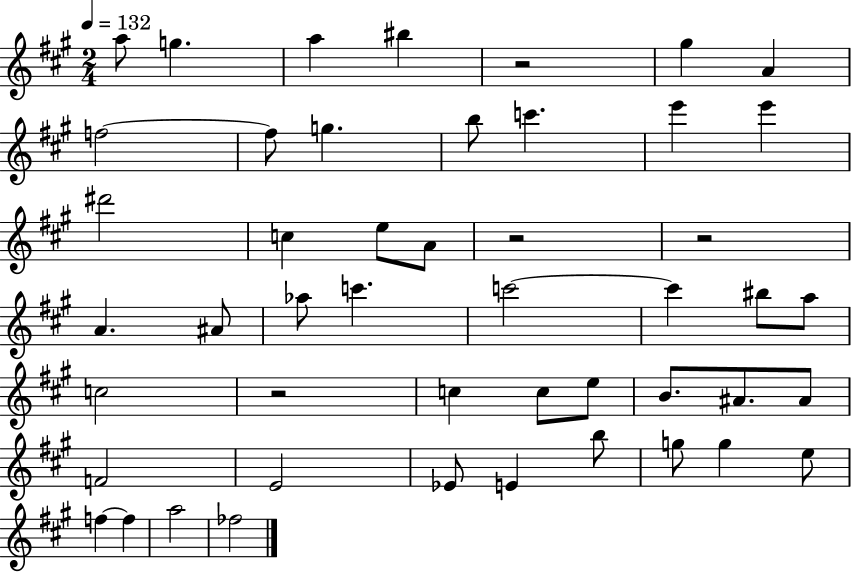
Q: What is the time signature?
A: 2/4